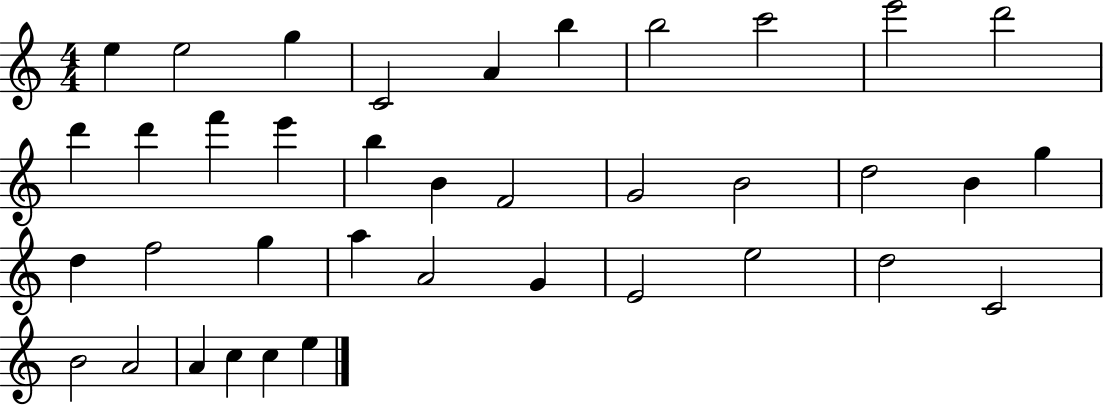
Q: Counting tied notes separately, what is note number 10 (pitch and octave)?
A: D6